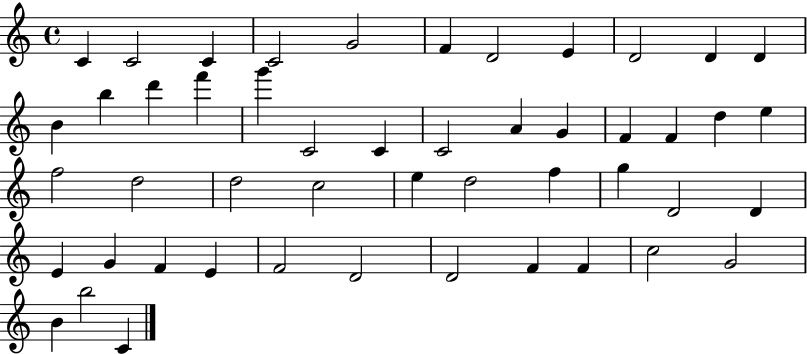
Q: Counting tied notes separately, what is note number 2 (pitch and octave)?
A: C4